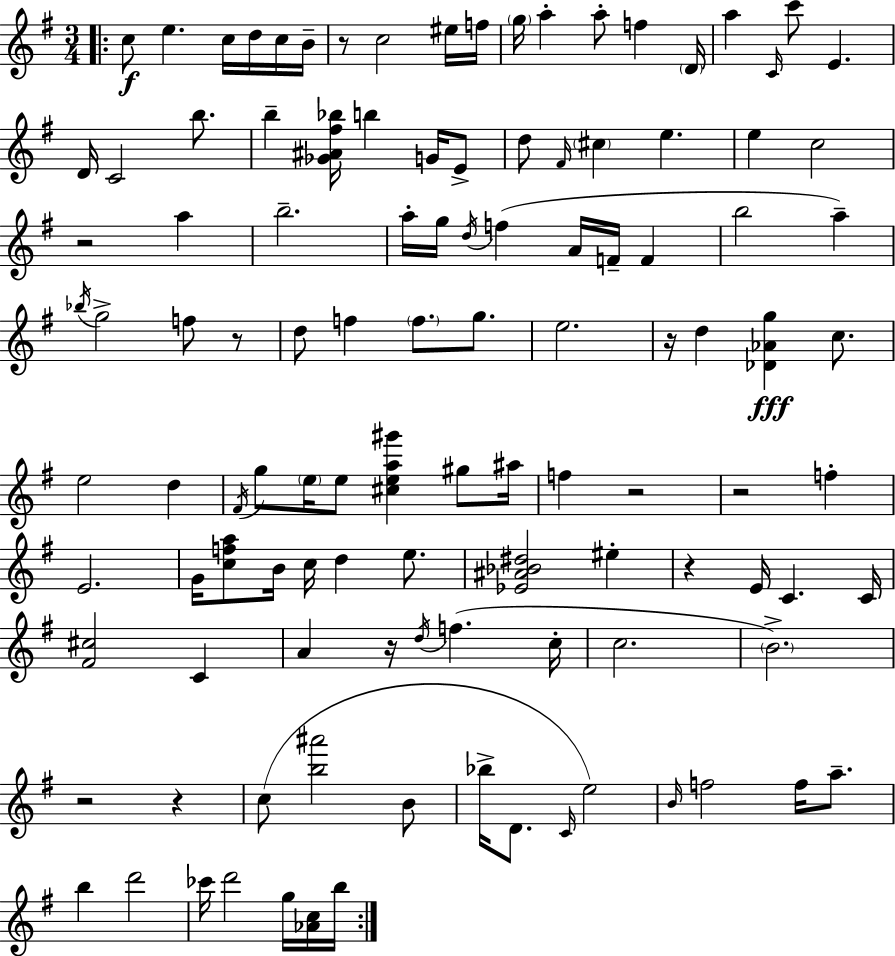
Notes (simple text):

C5/e E5/q. C5/s D5/s C5/s B4/s R/e C5/h E#5/s F5/s G5/s A5/q A5/e F5/q D4/s A5/q {C4/s} C6/e E4/q. D4/s C4/h B5/e. B5/q [Gb4,A#4,F#5,Bb5]/s B5/q G4/s E4/e D5/e {F#4/s} C#5/q E5/q. E5/q C5/h R/h A5/q B5/h. A5/s G5/s {D5/s} F5/q A4/s F4/s F4/q B5/h A5/q {Bb5/s} G5/h F5/e R/e D5/e F5/q F5/e. G5/e. E5/h. R/s D5/q [Db4,Ab4,G5]/q C5/e. E5/h D5/q {F#4/s} G5/e E5/s E5/e [C#5,E5,A5,G#6]/q G#5/e A#5/s F5/q R/h R/h F5/q E4/h. G4/s [C5,F5,A5]/e B4/s C5/s D5/q E5/e. [Eb4,A#4,Bb4,D#5]/h E#5/q R/q E4/s C4/q. C4/s [F#4,C#5]/h C4/q A4/q R/s {D5/s} F5/q. C5/s C5/h. B4/h. R/h R/q C5/e [B5,A#6]/h B4/e Bb5/s D4/e. {C4/s} E5/h {B4/s} F5/h F5/s A5/e. B5/q D6/h Cb6/s D6/h G5/s [Ab4,C5]/s B5/s